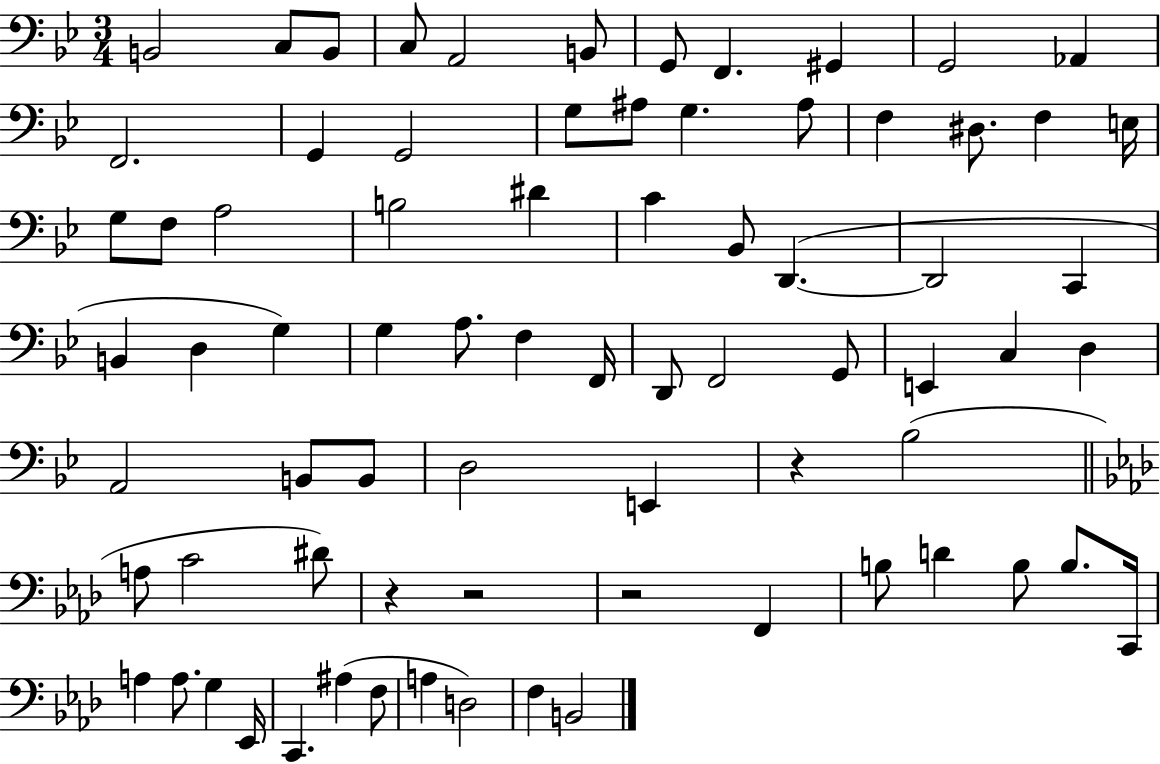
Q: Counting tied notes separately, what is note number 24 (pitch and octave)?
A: F3